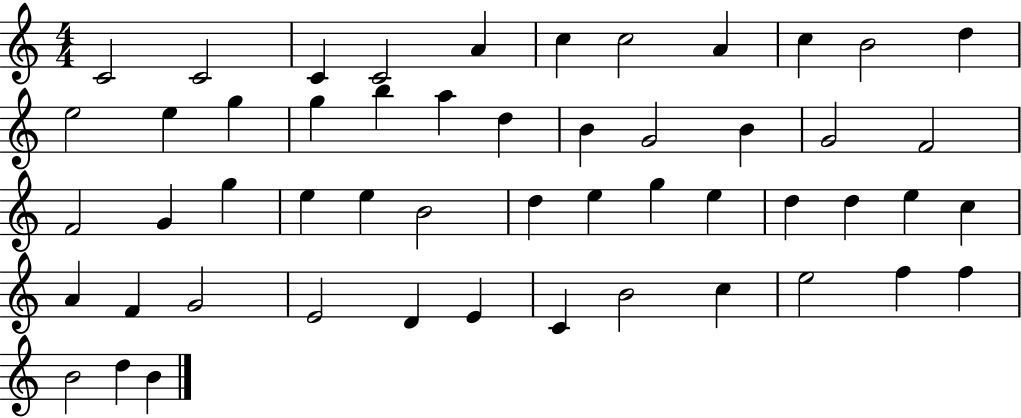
{
  \clef treble
  \numericTimeSignature
  \time 4/4
  \key c \major
  c'2 c'2 | c'4 c'2 a'4 | c''4 c''2 a'4 | c''4 b'2 d''4 | \break e''2 e''4 g''4 | g''4 b''4 a''4 d''4 | b'4 g'2 b'4 | g'2 f'2 | \break f'2 g'4 g''4 | e''4 e''4 b'2 | d''4 e''4 g''4 e''4 | d''4 d''4 e''4 c''4 | \break a'4 f'4 g'2 | e'2 d'4 e'4 | c'4 b'2 c''4 | e''2 f''4 f''4 | \break b'2 d''4 b'4 | \bar "|."
}